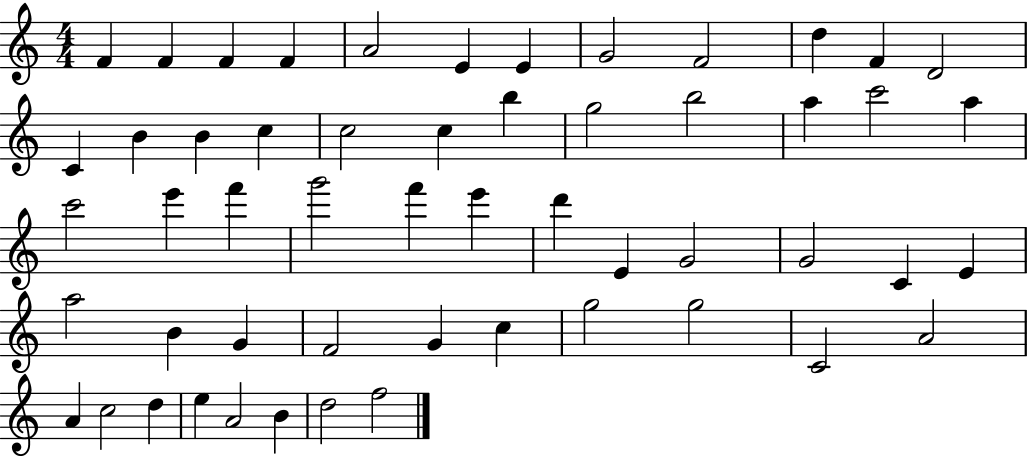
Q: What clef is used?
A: treble